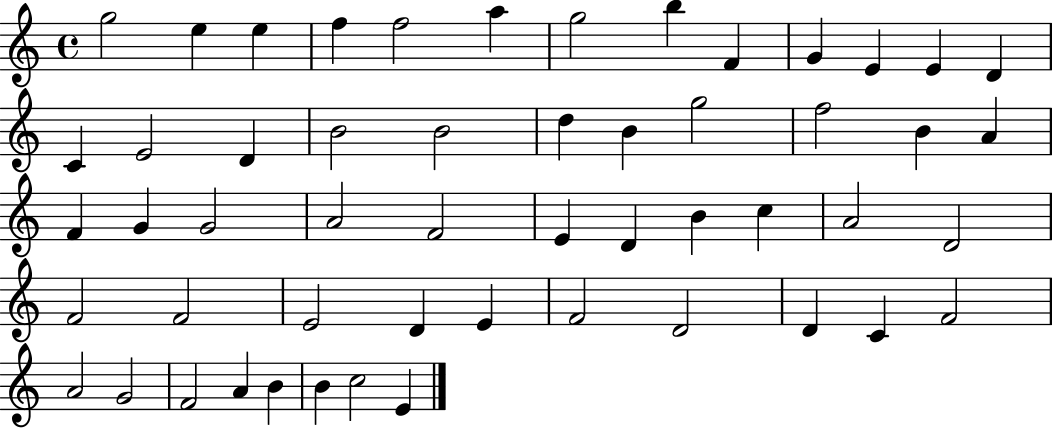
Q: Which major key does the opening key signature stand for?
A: C major